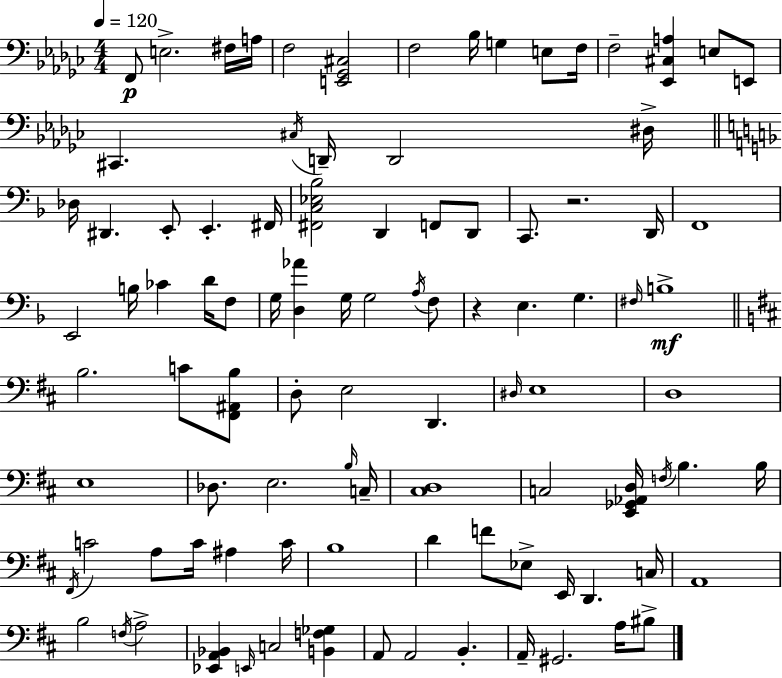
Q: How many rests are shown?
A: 2